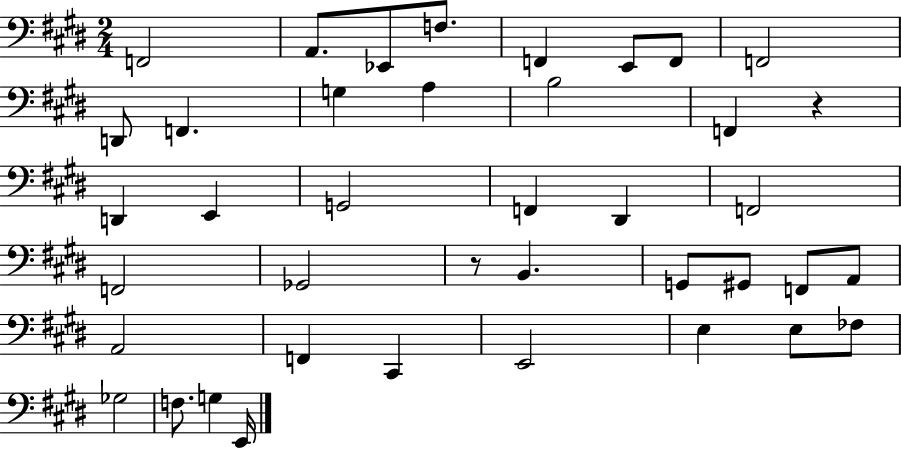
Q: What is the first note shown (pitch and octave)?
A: F2